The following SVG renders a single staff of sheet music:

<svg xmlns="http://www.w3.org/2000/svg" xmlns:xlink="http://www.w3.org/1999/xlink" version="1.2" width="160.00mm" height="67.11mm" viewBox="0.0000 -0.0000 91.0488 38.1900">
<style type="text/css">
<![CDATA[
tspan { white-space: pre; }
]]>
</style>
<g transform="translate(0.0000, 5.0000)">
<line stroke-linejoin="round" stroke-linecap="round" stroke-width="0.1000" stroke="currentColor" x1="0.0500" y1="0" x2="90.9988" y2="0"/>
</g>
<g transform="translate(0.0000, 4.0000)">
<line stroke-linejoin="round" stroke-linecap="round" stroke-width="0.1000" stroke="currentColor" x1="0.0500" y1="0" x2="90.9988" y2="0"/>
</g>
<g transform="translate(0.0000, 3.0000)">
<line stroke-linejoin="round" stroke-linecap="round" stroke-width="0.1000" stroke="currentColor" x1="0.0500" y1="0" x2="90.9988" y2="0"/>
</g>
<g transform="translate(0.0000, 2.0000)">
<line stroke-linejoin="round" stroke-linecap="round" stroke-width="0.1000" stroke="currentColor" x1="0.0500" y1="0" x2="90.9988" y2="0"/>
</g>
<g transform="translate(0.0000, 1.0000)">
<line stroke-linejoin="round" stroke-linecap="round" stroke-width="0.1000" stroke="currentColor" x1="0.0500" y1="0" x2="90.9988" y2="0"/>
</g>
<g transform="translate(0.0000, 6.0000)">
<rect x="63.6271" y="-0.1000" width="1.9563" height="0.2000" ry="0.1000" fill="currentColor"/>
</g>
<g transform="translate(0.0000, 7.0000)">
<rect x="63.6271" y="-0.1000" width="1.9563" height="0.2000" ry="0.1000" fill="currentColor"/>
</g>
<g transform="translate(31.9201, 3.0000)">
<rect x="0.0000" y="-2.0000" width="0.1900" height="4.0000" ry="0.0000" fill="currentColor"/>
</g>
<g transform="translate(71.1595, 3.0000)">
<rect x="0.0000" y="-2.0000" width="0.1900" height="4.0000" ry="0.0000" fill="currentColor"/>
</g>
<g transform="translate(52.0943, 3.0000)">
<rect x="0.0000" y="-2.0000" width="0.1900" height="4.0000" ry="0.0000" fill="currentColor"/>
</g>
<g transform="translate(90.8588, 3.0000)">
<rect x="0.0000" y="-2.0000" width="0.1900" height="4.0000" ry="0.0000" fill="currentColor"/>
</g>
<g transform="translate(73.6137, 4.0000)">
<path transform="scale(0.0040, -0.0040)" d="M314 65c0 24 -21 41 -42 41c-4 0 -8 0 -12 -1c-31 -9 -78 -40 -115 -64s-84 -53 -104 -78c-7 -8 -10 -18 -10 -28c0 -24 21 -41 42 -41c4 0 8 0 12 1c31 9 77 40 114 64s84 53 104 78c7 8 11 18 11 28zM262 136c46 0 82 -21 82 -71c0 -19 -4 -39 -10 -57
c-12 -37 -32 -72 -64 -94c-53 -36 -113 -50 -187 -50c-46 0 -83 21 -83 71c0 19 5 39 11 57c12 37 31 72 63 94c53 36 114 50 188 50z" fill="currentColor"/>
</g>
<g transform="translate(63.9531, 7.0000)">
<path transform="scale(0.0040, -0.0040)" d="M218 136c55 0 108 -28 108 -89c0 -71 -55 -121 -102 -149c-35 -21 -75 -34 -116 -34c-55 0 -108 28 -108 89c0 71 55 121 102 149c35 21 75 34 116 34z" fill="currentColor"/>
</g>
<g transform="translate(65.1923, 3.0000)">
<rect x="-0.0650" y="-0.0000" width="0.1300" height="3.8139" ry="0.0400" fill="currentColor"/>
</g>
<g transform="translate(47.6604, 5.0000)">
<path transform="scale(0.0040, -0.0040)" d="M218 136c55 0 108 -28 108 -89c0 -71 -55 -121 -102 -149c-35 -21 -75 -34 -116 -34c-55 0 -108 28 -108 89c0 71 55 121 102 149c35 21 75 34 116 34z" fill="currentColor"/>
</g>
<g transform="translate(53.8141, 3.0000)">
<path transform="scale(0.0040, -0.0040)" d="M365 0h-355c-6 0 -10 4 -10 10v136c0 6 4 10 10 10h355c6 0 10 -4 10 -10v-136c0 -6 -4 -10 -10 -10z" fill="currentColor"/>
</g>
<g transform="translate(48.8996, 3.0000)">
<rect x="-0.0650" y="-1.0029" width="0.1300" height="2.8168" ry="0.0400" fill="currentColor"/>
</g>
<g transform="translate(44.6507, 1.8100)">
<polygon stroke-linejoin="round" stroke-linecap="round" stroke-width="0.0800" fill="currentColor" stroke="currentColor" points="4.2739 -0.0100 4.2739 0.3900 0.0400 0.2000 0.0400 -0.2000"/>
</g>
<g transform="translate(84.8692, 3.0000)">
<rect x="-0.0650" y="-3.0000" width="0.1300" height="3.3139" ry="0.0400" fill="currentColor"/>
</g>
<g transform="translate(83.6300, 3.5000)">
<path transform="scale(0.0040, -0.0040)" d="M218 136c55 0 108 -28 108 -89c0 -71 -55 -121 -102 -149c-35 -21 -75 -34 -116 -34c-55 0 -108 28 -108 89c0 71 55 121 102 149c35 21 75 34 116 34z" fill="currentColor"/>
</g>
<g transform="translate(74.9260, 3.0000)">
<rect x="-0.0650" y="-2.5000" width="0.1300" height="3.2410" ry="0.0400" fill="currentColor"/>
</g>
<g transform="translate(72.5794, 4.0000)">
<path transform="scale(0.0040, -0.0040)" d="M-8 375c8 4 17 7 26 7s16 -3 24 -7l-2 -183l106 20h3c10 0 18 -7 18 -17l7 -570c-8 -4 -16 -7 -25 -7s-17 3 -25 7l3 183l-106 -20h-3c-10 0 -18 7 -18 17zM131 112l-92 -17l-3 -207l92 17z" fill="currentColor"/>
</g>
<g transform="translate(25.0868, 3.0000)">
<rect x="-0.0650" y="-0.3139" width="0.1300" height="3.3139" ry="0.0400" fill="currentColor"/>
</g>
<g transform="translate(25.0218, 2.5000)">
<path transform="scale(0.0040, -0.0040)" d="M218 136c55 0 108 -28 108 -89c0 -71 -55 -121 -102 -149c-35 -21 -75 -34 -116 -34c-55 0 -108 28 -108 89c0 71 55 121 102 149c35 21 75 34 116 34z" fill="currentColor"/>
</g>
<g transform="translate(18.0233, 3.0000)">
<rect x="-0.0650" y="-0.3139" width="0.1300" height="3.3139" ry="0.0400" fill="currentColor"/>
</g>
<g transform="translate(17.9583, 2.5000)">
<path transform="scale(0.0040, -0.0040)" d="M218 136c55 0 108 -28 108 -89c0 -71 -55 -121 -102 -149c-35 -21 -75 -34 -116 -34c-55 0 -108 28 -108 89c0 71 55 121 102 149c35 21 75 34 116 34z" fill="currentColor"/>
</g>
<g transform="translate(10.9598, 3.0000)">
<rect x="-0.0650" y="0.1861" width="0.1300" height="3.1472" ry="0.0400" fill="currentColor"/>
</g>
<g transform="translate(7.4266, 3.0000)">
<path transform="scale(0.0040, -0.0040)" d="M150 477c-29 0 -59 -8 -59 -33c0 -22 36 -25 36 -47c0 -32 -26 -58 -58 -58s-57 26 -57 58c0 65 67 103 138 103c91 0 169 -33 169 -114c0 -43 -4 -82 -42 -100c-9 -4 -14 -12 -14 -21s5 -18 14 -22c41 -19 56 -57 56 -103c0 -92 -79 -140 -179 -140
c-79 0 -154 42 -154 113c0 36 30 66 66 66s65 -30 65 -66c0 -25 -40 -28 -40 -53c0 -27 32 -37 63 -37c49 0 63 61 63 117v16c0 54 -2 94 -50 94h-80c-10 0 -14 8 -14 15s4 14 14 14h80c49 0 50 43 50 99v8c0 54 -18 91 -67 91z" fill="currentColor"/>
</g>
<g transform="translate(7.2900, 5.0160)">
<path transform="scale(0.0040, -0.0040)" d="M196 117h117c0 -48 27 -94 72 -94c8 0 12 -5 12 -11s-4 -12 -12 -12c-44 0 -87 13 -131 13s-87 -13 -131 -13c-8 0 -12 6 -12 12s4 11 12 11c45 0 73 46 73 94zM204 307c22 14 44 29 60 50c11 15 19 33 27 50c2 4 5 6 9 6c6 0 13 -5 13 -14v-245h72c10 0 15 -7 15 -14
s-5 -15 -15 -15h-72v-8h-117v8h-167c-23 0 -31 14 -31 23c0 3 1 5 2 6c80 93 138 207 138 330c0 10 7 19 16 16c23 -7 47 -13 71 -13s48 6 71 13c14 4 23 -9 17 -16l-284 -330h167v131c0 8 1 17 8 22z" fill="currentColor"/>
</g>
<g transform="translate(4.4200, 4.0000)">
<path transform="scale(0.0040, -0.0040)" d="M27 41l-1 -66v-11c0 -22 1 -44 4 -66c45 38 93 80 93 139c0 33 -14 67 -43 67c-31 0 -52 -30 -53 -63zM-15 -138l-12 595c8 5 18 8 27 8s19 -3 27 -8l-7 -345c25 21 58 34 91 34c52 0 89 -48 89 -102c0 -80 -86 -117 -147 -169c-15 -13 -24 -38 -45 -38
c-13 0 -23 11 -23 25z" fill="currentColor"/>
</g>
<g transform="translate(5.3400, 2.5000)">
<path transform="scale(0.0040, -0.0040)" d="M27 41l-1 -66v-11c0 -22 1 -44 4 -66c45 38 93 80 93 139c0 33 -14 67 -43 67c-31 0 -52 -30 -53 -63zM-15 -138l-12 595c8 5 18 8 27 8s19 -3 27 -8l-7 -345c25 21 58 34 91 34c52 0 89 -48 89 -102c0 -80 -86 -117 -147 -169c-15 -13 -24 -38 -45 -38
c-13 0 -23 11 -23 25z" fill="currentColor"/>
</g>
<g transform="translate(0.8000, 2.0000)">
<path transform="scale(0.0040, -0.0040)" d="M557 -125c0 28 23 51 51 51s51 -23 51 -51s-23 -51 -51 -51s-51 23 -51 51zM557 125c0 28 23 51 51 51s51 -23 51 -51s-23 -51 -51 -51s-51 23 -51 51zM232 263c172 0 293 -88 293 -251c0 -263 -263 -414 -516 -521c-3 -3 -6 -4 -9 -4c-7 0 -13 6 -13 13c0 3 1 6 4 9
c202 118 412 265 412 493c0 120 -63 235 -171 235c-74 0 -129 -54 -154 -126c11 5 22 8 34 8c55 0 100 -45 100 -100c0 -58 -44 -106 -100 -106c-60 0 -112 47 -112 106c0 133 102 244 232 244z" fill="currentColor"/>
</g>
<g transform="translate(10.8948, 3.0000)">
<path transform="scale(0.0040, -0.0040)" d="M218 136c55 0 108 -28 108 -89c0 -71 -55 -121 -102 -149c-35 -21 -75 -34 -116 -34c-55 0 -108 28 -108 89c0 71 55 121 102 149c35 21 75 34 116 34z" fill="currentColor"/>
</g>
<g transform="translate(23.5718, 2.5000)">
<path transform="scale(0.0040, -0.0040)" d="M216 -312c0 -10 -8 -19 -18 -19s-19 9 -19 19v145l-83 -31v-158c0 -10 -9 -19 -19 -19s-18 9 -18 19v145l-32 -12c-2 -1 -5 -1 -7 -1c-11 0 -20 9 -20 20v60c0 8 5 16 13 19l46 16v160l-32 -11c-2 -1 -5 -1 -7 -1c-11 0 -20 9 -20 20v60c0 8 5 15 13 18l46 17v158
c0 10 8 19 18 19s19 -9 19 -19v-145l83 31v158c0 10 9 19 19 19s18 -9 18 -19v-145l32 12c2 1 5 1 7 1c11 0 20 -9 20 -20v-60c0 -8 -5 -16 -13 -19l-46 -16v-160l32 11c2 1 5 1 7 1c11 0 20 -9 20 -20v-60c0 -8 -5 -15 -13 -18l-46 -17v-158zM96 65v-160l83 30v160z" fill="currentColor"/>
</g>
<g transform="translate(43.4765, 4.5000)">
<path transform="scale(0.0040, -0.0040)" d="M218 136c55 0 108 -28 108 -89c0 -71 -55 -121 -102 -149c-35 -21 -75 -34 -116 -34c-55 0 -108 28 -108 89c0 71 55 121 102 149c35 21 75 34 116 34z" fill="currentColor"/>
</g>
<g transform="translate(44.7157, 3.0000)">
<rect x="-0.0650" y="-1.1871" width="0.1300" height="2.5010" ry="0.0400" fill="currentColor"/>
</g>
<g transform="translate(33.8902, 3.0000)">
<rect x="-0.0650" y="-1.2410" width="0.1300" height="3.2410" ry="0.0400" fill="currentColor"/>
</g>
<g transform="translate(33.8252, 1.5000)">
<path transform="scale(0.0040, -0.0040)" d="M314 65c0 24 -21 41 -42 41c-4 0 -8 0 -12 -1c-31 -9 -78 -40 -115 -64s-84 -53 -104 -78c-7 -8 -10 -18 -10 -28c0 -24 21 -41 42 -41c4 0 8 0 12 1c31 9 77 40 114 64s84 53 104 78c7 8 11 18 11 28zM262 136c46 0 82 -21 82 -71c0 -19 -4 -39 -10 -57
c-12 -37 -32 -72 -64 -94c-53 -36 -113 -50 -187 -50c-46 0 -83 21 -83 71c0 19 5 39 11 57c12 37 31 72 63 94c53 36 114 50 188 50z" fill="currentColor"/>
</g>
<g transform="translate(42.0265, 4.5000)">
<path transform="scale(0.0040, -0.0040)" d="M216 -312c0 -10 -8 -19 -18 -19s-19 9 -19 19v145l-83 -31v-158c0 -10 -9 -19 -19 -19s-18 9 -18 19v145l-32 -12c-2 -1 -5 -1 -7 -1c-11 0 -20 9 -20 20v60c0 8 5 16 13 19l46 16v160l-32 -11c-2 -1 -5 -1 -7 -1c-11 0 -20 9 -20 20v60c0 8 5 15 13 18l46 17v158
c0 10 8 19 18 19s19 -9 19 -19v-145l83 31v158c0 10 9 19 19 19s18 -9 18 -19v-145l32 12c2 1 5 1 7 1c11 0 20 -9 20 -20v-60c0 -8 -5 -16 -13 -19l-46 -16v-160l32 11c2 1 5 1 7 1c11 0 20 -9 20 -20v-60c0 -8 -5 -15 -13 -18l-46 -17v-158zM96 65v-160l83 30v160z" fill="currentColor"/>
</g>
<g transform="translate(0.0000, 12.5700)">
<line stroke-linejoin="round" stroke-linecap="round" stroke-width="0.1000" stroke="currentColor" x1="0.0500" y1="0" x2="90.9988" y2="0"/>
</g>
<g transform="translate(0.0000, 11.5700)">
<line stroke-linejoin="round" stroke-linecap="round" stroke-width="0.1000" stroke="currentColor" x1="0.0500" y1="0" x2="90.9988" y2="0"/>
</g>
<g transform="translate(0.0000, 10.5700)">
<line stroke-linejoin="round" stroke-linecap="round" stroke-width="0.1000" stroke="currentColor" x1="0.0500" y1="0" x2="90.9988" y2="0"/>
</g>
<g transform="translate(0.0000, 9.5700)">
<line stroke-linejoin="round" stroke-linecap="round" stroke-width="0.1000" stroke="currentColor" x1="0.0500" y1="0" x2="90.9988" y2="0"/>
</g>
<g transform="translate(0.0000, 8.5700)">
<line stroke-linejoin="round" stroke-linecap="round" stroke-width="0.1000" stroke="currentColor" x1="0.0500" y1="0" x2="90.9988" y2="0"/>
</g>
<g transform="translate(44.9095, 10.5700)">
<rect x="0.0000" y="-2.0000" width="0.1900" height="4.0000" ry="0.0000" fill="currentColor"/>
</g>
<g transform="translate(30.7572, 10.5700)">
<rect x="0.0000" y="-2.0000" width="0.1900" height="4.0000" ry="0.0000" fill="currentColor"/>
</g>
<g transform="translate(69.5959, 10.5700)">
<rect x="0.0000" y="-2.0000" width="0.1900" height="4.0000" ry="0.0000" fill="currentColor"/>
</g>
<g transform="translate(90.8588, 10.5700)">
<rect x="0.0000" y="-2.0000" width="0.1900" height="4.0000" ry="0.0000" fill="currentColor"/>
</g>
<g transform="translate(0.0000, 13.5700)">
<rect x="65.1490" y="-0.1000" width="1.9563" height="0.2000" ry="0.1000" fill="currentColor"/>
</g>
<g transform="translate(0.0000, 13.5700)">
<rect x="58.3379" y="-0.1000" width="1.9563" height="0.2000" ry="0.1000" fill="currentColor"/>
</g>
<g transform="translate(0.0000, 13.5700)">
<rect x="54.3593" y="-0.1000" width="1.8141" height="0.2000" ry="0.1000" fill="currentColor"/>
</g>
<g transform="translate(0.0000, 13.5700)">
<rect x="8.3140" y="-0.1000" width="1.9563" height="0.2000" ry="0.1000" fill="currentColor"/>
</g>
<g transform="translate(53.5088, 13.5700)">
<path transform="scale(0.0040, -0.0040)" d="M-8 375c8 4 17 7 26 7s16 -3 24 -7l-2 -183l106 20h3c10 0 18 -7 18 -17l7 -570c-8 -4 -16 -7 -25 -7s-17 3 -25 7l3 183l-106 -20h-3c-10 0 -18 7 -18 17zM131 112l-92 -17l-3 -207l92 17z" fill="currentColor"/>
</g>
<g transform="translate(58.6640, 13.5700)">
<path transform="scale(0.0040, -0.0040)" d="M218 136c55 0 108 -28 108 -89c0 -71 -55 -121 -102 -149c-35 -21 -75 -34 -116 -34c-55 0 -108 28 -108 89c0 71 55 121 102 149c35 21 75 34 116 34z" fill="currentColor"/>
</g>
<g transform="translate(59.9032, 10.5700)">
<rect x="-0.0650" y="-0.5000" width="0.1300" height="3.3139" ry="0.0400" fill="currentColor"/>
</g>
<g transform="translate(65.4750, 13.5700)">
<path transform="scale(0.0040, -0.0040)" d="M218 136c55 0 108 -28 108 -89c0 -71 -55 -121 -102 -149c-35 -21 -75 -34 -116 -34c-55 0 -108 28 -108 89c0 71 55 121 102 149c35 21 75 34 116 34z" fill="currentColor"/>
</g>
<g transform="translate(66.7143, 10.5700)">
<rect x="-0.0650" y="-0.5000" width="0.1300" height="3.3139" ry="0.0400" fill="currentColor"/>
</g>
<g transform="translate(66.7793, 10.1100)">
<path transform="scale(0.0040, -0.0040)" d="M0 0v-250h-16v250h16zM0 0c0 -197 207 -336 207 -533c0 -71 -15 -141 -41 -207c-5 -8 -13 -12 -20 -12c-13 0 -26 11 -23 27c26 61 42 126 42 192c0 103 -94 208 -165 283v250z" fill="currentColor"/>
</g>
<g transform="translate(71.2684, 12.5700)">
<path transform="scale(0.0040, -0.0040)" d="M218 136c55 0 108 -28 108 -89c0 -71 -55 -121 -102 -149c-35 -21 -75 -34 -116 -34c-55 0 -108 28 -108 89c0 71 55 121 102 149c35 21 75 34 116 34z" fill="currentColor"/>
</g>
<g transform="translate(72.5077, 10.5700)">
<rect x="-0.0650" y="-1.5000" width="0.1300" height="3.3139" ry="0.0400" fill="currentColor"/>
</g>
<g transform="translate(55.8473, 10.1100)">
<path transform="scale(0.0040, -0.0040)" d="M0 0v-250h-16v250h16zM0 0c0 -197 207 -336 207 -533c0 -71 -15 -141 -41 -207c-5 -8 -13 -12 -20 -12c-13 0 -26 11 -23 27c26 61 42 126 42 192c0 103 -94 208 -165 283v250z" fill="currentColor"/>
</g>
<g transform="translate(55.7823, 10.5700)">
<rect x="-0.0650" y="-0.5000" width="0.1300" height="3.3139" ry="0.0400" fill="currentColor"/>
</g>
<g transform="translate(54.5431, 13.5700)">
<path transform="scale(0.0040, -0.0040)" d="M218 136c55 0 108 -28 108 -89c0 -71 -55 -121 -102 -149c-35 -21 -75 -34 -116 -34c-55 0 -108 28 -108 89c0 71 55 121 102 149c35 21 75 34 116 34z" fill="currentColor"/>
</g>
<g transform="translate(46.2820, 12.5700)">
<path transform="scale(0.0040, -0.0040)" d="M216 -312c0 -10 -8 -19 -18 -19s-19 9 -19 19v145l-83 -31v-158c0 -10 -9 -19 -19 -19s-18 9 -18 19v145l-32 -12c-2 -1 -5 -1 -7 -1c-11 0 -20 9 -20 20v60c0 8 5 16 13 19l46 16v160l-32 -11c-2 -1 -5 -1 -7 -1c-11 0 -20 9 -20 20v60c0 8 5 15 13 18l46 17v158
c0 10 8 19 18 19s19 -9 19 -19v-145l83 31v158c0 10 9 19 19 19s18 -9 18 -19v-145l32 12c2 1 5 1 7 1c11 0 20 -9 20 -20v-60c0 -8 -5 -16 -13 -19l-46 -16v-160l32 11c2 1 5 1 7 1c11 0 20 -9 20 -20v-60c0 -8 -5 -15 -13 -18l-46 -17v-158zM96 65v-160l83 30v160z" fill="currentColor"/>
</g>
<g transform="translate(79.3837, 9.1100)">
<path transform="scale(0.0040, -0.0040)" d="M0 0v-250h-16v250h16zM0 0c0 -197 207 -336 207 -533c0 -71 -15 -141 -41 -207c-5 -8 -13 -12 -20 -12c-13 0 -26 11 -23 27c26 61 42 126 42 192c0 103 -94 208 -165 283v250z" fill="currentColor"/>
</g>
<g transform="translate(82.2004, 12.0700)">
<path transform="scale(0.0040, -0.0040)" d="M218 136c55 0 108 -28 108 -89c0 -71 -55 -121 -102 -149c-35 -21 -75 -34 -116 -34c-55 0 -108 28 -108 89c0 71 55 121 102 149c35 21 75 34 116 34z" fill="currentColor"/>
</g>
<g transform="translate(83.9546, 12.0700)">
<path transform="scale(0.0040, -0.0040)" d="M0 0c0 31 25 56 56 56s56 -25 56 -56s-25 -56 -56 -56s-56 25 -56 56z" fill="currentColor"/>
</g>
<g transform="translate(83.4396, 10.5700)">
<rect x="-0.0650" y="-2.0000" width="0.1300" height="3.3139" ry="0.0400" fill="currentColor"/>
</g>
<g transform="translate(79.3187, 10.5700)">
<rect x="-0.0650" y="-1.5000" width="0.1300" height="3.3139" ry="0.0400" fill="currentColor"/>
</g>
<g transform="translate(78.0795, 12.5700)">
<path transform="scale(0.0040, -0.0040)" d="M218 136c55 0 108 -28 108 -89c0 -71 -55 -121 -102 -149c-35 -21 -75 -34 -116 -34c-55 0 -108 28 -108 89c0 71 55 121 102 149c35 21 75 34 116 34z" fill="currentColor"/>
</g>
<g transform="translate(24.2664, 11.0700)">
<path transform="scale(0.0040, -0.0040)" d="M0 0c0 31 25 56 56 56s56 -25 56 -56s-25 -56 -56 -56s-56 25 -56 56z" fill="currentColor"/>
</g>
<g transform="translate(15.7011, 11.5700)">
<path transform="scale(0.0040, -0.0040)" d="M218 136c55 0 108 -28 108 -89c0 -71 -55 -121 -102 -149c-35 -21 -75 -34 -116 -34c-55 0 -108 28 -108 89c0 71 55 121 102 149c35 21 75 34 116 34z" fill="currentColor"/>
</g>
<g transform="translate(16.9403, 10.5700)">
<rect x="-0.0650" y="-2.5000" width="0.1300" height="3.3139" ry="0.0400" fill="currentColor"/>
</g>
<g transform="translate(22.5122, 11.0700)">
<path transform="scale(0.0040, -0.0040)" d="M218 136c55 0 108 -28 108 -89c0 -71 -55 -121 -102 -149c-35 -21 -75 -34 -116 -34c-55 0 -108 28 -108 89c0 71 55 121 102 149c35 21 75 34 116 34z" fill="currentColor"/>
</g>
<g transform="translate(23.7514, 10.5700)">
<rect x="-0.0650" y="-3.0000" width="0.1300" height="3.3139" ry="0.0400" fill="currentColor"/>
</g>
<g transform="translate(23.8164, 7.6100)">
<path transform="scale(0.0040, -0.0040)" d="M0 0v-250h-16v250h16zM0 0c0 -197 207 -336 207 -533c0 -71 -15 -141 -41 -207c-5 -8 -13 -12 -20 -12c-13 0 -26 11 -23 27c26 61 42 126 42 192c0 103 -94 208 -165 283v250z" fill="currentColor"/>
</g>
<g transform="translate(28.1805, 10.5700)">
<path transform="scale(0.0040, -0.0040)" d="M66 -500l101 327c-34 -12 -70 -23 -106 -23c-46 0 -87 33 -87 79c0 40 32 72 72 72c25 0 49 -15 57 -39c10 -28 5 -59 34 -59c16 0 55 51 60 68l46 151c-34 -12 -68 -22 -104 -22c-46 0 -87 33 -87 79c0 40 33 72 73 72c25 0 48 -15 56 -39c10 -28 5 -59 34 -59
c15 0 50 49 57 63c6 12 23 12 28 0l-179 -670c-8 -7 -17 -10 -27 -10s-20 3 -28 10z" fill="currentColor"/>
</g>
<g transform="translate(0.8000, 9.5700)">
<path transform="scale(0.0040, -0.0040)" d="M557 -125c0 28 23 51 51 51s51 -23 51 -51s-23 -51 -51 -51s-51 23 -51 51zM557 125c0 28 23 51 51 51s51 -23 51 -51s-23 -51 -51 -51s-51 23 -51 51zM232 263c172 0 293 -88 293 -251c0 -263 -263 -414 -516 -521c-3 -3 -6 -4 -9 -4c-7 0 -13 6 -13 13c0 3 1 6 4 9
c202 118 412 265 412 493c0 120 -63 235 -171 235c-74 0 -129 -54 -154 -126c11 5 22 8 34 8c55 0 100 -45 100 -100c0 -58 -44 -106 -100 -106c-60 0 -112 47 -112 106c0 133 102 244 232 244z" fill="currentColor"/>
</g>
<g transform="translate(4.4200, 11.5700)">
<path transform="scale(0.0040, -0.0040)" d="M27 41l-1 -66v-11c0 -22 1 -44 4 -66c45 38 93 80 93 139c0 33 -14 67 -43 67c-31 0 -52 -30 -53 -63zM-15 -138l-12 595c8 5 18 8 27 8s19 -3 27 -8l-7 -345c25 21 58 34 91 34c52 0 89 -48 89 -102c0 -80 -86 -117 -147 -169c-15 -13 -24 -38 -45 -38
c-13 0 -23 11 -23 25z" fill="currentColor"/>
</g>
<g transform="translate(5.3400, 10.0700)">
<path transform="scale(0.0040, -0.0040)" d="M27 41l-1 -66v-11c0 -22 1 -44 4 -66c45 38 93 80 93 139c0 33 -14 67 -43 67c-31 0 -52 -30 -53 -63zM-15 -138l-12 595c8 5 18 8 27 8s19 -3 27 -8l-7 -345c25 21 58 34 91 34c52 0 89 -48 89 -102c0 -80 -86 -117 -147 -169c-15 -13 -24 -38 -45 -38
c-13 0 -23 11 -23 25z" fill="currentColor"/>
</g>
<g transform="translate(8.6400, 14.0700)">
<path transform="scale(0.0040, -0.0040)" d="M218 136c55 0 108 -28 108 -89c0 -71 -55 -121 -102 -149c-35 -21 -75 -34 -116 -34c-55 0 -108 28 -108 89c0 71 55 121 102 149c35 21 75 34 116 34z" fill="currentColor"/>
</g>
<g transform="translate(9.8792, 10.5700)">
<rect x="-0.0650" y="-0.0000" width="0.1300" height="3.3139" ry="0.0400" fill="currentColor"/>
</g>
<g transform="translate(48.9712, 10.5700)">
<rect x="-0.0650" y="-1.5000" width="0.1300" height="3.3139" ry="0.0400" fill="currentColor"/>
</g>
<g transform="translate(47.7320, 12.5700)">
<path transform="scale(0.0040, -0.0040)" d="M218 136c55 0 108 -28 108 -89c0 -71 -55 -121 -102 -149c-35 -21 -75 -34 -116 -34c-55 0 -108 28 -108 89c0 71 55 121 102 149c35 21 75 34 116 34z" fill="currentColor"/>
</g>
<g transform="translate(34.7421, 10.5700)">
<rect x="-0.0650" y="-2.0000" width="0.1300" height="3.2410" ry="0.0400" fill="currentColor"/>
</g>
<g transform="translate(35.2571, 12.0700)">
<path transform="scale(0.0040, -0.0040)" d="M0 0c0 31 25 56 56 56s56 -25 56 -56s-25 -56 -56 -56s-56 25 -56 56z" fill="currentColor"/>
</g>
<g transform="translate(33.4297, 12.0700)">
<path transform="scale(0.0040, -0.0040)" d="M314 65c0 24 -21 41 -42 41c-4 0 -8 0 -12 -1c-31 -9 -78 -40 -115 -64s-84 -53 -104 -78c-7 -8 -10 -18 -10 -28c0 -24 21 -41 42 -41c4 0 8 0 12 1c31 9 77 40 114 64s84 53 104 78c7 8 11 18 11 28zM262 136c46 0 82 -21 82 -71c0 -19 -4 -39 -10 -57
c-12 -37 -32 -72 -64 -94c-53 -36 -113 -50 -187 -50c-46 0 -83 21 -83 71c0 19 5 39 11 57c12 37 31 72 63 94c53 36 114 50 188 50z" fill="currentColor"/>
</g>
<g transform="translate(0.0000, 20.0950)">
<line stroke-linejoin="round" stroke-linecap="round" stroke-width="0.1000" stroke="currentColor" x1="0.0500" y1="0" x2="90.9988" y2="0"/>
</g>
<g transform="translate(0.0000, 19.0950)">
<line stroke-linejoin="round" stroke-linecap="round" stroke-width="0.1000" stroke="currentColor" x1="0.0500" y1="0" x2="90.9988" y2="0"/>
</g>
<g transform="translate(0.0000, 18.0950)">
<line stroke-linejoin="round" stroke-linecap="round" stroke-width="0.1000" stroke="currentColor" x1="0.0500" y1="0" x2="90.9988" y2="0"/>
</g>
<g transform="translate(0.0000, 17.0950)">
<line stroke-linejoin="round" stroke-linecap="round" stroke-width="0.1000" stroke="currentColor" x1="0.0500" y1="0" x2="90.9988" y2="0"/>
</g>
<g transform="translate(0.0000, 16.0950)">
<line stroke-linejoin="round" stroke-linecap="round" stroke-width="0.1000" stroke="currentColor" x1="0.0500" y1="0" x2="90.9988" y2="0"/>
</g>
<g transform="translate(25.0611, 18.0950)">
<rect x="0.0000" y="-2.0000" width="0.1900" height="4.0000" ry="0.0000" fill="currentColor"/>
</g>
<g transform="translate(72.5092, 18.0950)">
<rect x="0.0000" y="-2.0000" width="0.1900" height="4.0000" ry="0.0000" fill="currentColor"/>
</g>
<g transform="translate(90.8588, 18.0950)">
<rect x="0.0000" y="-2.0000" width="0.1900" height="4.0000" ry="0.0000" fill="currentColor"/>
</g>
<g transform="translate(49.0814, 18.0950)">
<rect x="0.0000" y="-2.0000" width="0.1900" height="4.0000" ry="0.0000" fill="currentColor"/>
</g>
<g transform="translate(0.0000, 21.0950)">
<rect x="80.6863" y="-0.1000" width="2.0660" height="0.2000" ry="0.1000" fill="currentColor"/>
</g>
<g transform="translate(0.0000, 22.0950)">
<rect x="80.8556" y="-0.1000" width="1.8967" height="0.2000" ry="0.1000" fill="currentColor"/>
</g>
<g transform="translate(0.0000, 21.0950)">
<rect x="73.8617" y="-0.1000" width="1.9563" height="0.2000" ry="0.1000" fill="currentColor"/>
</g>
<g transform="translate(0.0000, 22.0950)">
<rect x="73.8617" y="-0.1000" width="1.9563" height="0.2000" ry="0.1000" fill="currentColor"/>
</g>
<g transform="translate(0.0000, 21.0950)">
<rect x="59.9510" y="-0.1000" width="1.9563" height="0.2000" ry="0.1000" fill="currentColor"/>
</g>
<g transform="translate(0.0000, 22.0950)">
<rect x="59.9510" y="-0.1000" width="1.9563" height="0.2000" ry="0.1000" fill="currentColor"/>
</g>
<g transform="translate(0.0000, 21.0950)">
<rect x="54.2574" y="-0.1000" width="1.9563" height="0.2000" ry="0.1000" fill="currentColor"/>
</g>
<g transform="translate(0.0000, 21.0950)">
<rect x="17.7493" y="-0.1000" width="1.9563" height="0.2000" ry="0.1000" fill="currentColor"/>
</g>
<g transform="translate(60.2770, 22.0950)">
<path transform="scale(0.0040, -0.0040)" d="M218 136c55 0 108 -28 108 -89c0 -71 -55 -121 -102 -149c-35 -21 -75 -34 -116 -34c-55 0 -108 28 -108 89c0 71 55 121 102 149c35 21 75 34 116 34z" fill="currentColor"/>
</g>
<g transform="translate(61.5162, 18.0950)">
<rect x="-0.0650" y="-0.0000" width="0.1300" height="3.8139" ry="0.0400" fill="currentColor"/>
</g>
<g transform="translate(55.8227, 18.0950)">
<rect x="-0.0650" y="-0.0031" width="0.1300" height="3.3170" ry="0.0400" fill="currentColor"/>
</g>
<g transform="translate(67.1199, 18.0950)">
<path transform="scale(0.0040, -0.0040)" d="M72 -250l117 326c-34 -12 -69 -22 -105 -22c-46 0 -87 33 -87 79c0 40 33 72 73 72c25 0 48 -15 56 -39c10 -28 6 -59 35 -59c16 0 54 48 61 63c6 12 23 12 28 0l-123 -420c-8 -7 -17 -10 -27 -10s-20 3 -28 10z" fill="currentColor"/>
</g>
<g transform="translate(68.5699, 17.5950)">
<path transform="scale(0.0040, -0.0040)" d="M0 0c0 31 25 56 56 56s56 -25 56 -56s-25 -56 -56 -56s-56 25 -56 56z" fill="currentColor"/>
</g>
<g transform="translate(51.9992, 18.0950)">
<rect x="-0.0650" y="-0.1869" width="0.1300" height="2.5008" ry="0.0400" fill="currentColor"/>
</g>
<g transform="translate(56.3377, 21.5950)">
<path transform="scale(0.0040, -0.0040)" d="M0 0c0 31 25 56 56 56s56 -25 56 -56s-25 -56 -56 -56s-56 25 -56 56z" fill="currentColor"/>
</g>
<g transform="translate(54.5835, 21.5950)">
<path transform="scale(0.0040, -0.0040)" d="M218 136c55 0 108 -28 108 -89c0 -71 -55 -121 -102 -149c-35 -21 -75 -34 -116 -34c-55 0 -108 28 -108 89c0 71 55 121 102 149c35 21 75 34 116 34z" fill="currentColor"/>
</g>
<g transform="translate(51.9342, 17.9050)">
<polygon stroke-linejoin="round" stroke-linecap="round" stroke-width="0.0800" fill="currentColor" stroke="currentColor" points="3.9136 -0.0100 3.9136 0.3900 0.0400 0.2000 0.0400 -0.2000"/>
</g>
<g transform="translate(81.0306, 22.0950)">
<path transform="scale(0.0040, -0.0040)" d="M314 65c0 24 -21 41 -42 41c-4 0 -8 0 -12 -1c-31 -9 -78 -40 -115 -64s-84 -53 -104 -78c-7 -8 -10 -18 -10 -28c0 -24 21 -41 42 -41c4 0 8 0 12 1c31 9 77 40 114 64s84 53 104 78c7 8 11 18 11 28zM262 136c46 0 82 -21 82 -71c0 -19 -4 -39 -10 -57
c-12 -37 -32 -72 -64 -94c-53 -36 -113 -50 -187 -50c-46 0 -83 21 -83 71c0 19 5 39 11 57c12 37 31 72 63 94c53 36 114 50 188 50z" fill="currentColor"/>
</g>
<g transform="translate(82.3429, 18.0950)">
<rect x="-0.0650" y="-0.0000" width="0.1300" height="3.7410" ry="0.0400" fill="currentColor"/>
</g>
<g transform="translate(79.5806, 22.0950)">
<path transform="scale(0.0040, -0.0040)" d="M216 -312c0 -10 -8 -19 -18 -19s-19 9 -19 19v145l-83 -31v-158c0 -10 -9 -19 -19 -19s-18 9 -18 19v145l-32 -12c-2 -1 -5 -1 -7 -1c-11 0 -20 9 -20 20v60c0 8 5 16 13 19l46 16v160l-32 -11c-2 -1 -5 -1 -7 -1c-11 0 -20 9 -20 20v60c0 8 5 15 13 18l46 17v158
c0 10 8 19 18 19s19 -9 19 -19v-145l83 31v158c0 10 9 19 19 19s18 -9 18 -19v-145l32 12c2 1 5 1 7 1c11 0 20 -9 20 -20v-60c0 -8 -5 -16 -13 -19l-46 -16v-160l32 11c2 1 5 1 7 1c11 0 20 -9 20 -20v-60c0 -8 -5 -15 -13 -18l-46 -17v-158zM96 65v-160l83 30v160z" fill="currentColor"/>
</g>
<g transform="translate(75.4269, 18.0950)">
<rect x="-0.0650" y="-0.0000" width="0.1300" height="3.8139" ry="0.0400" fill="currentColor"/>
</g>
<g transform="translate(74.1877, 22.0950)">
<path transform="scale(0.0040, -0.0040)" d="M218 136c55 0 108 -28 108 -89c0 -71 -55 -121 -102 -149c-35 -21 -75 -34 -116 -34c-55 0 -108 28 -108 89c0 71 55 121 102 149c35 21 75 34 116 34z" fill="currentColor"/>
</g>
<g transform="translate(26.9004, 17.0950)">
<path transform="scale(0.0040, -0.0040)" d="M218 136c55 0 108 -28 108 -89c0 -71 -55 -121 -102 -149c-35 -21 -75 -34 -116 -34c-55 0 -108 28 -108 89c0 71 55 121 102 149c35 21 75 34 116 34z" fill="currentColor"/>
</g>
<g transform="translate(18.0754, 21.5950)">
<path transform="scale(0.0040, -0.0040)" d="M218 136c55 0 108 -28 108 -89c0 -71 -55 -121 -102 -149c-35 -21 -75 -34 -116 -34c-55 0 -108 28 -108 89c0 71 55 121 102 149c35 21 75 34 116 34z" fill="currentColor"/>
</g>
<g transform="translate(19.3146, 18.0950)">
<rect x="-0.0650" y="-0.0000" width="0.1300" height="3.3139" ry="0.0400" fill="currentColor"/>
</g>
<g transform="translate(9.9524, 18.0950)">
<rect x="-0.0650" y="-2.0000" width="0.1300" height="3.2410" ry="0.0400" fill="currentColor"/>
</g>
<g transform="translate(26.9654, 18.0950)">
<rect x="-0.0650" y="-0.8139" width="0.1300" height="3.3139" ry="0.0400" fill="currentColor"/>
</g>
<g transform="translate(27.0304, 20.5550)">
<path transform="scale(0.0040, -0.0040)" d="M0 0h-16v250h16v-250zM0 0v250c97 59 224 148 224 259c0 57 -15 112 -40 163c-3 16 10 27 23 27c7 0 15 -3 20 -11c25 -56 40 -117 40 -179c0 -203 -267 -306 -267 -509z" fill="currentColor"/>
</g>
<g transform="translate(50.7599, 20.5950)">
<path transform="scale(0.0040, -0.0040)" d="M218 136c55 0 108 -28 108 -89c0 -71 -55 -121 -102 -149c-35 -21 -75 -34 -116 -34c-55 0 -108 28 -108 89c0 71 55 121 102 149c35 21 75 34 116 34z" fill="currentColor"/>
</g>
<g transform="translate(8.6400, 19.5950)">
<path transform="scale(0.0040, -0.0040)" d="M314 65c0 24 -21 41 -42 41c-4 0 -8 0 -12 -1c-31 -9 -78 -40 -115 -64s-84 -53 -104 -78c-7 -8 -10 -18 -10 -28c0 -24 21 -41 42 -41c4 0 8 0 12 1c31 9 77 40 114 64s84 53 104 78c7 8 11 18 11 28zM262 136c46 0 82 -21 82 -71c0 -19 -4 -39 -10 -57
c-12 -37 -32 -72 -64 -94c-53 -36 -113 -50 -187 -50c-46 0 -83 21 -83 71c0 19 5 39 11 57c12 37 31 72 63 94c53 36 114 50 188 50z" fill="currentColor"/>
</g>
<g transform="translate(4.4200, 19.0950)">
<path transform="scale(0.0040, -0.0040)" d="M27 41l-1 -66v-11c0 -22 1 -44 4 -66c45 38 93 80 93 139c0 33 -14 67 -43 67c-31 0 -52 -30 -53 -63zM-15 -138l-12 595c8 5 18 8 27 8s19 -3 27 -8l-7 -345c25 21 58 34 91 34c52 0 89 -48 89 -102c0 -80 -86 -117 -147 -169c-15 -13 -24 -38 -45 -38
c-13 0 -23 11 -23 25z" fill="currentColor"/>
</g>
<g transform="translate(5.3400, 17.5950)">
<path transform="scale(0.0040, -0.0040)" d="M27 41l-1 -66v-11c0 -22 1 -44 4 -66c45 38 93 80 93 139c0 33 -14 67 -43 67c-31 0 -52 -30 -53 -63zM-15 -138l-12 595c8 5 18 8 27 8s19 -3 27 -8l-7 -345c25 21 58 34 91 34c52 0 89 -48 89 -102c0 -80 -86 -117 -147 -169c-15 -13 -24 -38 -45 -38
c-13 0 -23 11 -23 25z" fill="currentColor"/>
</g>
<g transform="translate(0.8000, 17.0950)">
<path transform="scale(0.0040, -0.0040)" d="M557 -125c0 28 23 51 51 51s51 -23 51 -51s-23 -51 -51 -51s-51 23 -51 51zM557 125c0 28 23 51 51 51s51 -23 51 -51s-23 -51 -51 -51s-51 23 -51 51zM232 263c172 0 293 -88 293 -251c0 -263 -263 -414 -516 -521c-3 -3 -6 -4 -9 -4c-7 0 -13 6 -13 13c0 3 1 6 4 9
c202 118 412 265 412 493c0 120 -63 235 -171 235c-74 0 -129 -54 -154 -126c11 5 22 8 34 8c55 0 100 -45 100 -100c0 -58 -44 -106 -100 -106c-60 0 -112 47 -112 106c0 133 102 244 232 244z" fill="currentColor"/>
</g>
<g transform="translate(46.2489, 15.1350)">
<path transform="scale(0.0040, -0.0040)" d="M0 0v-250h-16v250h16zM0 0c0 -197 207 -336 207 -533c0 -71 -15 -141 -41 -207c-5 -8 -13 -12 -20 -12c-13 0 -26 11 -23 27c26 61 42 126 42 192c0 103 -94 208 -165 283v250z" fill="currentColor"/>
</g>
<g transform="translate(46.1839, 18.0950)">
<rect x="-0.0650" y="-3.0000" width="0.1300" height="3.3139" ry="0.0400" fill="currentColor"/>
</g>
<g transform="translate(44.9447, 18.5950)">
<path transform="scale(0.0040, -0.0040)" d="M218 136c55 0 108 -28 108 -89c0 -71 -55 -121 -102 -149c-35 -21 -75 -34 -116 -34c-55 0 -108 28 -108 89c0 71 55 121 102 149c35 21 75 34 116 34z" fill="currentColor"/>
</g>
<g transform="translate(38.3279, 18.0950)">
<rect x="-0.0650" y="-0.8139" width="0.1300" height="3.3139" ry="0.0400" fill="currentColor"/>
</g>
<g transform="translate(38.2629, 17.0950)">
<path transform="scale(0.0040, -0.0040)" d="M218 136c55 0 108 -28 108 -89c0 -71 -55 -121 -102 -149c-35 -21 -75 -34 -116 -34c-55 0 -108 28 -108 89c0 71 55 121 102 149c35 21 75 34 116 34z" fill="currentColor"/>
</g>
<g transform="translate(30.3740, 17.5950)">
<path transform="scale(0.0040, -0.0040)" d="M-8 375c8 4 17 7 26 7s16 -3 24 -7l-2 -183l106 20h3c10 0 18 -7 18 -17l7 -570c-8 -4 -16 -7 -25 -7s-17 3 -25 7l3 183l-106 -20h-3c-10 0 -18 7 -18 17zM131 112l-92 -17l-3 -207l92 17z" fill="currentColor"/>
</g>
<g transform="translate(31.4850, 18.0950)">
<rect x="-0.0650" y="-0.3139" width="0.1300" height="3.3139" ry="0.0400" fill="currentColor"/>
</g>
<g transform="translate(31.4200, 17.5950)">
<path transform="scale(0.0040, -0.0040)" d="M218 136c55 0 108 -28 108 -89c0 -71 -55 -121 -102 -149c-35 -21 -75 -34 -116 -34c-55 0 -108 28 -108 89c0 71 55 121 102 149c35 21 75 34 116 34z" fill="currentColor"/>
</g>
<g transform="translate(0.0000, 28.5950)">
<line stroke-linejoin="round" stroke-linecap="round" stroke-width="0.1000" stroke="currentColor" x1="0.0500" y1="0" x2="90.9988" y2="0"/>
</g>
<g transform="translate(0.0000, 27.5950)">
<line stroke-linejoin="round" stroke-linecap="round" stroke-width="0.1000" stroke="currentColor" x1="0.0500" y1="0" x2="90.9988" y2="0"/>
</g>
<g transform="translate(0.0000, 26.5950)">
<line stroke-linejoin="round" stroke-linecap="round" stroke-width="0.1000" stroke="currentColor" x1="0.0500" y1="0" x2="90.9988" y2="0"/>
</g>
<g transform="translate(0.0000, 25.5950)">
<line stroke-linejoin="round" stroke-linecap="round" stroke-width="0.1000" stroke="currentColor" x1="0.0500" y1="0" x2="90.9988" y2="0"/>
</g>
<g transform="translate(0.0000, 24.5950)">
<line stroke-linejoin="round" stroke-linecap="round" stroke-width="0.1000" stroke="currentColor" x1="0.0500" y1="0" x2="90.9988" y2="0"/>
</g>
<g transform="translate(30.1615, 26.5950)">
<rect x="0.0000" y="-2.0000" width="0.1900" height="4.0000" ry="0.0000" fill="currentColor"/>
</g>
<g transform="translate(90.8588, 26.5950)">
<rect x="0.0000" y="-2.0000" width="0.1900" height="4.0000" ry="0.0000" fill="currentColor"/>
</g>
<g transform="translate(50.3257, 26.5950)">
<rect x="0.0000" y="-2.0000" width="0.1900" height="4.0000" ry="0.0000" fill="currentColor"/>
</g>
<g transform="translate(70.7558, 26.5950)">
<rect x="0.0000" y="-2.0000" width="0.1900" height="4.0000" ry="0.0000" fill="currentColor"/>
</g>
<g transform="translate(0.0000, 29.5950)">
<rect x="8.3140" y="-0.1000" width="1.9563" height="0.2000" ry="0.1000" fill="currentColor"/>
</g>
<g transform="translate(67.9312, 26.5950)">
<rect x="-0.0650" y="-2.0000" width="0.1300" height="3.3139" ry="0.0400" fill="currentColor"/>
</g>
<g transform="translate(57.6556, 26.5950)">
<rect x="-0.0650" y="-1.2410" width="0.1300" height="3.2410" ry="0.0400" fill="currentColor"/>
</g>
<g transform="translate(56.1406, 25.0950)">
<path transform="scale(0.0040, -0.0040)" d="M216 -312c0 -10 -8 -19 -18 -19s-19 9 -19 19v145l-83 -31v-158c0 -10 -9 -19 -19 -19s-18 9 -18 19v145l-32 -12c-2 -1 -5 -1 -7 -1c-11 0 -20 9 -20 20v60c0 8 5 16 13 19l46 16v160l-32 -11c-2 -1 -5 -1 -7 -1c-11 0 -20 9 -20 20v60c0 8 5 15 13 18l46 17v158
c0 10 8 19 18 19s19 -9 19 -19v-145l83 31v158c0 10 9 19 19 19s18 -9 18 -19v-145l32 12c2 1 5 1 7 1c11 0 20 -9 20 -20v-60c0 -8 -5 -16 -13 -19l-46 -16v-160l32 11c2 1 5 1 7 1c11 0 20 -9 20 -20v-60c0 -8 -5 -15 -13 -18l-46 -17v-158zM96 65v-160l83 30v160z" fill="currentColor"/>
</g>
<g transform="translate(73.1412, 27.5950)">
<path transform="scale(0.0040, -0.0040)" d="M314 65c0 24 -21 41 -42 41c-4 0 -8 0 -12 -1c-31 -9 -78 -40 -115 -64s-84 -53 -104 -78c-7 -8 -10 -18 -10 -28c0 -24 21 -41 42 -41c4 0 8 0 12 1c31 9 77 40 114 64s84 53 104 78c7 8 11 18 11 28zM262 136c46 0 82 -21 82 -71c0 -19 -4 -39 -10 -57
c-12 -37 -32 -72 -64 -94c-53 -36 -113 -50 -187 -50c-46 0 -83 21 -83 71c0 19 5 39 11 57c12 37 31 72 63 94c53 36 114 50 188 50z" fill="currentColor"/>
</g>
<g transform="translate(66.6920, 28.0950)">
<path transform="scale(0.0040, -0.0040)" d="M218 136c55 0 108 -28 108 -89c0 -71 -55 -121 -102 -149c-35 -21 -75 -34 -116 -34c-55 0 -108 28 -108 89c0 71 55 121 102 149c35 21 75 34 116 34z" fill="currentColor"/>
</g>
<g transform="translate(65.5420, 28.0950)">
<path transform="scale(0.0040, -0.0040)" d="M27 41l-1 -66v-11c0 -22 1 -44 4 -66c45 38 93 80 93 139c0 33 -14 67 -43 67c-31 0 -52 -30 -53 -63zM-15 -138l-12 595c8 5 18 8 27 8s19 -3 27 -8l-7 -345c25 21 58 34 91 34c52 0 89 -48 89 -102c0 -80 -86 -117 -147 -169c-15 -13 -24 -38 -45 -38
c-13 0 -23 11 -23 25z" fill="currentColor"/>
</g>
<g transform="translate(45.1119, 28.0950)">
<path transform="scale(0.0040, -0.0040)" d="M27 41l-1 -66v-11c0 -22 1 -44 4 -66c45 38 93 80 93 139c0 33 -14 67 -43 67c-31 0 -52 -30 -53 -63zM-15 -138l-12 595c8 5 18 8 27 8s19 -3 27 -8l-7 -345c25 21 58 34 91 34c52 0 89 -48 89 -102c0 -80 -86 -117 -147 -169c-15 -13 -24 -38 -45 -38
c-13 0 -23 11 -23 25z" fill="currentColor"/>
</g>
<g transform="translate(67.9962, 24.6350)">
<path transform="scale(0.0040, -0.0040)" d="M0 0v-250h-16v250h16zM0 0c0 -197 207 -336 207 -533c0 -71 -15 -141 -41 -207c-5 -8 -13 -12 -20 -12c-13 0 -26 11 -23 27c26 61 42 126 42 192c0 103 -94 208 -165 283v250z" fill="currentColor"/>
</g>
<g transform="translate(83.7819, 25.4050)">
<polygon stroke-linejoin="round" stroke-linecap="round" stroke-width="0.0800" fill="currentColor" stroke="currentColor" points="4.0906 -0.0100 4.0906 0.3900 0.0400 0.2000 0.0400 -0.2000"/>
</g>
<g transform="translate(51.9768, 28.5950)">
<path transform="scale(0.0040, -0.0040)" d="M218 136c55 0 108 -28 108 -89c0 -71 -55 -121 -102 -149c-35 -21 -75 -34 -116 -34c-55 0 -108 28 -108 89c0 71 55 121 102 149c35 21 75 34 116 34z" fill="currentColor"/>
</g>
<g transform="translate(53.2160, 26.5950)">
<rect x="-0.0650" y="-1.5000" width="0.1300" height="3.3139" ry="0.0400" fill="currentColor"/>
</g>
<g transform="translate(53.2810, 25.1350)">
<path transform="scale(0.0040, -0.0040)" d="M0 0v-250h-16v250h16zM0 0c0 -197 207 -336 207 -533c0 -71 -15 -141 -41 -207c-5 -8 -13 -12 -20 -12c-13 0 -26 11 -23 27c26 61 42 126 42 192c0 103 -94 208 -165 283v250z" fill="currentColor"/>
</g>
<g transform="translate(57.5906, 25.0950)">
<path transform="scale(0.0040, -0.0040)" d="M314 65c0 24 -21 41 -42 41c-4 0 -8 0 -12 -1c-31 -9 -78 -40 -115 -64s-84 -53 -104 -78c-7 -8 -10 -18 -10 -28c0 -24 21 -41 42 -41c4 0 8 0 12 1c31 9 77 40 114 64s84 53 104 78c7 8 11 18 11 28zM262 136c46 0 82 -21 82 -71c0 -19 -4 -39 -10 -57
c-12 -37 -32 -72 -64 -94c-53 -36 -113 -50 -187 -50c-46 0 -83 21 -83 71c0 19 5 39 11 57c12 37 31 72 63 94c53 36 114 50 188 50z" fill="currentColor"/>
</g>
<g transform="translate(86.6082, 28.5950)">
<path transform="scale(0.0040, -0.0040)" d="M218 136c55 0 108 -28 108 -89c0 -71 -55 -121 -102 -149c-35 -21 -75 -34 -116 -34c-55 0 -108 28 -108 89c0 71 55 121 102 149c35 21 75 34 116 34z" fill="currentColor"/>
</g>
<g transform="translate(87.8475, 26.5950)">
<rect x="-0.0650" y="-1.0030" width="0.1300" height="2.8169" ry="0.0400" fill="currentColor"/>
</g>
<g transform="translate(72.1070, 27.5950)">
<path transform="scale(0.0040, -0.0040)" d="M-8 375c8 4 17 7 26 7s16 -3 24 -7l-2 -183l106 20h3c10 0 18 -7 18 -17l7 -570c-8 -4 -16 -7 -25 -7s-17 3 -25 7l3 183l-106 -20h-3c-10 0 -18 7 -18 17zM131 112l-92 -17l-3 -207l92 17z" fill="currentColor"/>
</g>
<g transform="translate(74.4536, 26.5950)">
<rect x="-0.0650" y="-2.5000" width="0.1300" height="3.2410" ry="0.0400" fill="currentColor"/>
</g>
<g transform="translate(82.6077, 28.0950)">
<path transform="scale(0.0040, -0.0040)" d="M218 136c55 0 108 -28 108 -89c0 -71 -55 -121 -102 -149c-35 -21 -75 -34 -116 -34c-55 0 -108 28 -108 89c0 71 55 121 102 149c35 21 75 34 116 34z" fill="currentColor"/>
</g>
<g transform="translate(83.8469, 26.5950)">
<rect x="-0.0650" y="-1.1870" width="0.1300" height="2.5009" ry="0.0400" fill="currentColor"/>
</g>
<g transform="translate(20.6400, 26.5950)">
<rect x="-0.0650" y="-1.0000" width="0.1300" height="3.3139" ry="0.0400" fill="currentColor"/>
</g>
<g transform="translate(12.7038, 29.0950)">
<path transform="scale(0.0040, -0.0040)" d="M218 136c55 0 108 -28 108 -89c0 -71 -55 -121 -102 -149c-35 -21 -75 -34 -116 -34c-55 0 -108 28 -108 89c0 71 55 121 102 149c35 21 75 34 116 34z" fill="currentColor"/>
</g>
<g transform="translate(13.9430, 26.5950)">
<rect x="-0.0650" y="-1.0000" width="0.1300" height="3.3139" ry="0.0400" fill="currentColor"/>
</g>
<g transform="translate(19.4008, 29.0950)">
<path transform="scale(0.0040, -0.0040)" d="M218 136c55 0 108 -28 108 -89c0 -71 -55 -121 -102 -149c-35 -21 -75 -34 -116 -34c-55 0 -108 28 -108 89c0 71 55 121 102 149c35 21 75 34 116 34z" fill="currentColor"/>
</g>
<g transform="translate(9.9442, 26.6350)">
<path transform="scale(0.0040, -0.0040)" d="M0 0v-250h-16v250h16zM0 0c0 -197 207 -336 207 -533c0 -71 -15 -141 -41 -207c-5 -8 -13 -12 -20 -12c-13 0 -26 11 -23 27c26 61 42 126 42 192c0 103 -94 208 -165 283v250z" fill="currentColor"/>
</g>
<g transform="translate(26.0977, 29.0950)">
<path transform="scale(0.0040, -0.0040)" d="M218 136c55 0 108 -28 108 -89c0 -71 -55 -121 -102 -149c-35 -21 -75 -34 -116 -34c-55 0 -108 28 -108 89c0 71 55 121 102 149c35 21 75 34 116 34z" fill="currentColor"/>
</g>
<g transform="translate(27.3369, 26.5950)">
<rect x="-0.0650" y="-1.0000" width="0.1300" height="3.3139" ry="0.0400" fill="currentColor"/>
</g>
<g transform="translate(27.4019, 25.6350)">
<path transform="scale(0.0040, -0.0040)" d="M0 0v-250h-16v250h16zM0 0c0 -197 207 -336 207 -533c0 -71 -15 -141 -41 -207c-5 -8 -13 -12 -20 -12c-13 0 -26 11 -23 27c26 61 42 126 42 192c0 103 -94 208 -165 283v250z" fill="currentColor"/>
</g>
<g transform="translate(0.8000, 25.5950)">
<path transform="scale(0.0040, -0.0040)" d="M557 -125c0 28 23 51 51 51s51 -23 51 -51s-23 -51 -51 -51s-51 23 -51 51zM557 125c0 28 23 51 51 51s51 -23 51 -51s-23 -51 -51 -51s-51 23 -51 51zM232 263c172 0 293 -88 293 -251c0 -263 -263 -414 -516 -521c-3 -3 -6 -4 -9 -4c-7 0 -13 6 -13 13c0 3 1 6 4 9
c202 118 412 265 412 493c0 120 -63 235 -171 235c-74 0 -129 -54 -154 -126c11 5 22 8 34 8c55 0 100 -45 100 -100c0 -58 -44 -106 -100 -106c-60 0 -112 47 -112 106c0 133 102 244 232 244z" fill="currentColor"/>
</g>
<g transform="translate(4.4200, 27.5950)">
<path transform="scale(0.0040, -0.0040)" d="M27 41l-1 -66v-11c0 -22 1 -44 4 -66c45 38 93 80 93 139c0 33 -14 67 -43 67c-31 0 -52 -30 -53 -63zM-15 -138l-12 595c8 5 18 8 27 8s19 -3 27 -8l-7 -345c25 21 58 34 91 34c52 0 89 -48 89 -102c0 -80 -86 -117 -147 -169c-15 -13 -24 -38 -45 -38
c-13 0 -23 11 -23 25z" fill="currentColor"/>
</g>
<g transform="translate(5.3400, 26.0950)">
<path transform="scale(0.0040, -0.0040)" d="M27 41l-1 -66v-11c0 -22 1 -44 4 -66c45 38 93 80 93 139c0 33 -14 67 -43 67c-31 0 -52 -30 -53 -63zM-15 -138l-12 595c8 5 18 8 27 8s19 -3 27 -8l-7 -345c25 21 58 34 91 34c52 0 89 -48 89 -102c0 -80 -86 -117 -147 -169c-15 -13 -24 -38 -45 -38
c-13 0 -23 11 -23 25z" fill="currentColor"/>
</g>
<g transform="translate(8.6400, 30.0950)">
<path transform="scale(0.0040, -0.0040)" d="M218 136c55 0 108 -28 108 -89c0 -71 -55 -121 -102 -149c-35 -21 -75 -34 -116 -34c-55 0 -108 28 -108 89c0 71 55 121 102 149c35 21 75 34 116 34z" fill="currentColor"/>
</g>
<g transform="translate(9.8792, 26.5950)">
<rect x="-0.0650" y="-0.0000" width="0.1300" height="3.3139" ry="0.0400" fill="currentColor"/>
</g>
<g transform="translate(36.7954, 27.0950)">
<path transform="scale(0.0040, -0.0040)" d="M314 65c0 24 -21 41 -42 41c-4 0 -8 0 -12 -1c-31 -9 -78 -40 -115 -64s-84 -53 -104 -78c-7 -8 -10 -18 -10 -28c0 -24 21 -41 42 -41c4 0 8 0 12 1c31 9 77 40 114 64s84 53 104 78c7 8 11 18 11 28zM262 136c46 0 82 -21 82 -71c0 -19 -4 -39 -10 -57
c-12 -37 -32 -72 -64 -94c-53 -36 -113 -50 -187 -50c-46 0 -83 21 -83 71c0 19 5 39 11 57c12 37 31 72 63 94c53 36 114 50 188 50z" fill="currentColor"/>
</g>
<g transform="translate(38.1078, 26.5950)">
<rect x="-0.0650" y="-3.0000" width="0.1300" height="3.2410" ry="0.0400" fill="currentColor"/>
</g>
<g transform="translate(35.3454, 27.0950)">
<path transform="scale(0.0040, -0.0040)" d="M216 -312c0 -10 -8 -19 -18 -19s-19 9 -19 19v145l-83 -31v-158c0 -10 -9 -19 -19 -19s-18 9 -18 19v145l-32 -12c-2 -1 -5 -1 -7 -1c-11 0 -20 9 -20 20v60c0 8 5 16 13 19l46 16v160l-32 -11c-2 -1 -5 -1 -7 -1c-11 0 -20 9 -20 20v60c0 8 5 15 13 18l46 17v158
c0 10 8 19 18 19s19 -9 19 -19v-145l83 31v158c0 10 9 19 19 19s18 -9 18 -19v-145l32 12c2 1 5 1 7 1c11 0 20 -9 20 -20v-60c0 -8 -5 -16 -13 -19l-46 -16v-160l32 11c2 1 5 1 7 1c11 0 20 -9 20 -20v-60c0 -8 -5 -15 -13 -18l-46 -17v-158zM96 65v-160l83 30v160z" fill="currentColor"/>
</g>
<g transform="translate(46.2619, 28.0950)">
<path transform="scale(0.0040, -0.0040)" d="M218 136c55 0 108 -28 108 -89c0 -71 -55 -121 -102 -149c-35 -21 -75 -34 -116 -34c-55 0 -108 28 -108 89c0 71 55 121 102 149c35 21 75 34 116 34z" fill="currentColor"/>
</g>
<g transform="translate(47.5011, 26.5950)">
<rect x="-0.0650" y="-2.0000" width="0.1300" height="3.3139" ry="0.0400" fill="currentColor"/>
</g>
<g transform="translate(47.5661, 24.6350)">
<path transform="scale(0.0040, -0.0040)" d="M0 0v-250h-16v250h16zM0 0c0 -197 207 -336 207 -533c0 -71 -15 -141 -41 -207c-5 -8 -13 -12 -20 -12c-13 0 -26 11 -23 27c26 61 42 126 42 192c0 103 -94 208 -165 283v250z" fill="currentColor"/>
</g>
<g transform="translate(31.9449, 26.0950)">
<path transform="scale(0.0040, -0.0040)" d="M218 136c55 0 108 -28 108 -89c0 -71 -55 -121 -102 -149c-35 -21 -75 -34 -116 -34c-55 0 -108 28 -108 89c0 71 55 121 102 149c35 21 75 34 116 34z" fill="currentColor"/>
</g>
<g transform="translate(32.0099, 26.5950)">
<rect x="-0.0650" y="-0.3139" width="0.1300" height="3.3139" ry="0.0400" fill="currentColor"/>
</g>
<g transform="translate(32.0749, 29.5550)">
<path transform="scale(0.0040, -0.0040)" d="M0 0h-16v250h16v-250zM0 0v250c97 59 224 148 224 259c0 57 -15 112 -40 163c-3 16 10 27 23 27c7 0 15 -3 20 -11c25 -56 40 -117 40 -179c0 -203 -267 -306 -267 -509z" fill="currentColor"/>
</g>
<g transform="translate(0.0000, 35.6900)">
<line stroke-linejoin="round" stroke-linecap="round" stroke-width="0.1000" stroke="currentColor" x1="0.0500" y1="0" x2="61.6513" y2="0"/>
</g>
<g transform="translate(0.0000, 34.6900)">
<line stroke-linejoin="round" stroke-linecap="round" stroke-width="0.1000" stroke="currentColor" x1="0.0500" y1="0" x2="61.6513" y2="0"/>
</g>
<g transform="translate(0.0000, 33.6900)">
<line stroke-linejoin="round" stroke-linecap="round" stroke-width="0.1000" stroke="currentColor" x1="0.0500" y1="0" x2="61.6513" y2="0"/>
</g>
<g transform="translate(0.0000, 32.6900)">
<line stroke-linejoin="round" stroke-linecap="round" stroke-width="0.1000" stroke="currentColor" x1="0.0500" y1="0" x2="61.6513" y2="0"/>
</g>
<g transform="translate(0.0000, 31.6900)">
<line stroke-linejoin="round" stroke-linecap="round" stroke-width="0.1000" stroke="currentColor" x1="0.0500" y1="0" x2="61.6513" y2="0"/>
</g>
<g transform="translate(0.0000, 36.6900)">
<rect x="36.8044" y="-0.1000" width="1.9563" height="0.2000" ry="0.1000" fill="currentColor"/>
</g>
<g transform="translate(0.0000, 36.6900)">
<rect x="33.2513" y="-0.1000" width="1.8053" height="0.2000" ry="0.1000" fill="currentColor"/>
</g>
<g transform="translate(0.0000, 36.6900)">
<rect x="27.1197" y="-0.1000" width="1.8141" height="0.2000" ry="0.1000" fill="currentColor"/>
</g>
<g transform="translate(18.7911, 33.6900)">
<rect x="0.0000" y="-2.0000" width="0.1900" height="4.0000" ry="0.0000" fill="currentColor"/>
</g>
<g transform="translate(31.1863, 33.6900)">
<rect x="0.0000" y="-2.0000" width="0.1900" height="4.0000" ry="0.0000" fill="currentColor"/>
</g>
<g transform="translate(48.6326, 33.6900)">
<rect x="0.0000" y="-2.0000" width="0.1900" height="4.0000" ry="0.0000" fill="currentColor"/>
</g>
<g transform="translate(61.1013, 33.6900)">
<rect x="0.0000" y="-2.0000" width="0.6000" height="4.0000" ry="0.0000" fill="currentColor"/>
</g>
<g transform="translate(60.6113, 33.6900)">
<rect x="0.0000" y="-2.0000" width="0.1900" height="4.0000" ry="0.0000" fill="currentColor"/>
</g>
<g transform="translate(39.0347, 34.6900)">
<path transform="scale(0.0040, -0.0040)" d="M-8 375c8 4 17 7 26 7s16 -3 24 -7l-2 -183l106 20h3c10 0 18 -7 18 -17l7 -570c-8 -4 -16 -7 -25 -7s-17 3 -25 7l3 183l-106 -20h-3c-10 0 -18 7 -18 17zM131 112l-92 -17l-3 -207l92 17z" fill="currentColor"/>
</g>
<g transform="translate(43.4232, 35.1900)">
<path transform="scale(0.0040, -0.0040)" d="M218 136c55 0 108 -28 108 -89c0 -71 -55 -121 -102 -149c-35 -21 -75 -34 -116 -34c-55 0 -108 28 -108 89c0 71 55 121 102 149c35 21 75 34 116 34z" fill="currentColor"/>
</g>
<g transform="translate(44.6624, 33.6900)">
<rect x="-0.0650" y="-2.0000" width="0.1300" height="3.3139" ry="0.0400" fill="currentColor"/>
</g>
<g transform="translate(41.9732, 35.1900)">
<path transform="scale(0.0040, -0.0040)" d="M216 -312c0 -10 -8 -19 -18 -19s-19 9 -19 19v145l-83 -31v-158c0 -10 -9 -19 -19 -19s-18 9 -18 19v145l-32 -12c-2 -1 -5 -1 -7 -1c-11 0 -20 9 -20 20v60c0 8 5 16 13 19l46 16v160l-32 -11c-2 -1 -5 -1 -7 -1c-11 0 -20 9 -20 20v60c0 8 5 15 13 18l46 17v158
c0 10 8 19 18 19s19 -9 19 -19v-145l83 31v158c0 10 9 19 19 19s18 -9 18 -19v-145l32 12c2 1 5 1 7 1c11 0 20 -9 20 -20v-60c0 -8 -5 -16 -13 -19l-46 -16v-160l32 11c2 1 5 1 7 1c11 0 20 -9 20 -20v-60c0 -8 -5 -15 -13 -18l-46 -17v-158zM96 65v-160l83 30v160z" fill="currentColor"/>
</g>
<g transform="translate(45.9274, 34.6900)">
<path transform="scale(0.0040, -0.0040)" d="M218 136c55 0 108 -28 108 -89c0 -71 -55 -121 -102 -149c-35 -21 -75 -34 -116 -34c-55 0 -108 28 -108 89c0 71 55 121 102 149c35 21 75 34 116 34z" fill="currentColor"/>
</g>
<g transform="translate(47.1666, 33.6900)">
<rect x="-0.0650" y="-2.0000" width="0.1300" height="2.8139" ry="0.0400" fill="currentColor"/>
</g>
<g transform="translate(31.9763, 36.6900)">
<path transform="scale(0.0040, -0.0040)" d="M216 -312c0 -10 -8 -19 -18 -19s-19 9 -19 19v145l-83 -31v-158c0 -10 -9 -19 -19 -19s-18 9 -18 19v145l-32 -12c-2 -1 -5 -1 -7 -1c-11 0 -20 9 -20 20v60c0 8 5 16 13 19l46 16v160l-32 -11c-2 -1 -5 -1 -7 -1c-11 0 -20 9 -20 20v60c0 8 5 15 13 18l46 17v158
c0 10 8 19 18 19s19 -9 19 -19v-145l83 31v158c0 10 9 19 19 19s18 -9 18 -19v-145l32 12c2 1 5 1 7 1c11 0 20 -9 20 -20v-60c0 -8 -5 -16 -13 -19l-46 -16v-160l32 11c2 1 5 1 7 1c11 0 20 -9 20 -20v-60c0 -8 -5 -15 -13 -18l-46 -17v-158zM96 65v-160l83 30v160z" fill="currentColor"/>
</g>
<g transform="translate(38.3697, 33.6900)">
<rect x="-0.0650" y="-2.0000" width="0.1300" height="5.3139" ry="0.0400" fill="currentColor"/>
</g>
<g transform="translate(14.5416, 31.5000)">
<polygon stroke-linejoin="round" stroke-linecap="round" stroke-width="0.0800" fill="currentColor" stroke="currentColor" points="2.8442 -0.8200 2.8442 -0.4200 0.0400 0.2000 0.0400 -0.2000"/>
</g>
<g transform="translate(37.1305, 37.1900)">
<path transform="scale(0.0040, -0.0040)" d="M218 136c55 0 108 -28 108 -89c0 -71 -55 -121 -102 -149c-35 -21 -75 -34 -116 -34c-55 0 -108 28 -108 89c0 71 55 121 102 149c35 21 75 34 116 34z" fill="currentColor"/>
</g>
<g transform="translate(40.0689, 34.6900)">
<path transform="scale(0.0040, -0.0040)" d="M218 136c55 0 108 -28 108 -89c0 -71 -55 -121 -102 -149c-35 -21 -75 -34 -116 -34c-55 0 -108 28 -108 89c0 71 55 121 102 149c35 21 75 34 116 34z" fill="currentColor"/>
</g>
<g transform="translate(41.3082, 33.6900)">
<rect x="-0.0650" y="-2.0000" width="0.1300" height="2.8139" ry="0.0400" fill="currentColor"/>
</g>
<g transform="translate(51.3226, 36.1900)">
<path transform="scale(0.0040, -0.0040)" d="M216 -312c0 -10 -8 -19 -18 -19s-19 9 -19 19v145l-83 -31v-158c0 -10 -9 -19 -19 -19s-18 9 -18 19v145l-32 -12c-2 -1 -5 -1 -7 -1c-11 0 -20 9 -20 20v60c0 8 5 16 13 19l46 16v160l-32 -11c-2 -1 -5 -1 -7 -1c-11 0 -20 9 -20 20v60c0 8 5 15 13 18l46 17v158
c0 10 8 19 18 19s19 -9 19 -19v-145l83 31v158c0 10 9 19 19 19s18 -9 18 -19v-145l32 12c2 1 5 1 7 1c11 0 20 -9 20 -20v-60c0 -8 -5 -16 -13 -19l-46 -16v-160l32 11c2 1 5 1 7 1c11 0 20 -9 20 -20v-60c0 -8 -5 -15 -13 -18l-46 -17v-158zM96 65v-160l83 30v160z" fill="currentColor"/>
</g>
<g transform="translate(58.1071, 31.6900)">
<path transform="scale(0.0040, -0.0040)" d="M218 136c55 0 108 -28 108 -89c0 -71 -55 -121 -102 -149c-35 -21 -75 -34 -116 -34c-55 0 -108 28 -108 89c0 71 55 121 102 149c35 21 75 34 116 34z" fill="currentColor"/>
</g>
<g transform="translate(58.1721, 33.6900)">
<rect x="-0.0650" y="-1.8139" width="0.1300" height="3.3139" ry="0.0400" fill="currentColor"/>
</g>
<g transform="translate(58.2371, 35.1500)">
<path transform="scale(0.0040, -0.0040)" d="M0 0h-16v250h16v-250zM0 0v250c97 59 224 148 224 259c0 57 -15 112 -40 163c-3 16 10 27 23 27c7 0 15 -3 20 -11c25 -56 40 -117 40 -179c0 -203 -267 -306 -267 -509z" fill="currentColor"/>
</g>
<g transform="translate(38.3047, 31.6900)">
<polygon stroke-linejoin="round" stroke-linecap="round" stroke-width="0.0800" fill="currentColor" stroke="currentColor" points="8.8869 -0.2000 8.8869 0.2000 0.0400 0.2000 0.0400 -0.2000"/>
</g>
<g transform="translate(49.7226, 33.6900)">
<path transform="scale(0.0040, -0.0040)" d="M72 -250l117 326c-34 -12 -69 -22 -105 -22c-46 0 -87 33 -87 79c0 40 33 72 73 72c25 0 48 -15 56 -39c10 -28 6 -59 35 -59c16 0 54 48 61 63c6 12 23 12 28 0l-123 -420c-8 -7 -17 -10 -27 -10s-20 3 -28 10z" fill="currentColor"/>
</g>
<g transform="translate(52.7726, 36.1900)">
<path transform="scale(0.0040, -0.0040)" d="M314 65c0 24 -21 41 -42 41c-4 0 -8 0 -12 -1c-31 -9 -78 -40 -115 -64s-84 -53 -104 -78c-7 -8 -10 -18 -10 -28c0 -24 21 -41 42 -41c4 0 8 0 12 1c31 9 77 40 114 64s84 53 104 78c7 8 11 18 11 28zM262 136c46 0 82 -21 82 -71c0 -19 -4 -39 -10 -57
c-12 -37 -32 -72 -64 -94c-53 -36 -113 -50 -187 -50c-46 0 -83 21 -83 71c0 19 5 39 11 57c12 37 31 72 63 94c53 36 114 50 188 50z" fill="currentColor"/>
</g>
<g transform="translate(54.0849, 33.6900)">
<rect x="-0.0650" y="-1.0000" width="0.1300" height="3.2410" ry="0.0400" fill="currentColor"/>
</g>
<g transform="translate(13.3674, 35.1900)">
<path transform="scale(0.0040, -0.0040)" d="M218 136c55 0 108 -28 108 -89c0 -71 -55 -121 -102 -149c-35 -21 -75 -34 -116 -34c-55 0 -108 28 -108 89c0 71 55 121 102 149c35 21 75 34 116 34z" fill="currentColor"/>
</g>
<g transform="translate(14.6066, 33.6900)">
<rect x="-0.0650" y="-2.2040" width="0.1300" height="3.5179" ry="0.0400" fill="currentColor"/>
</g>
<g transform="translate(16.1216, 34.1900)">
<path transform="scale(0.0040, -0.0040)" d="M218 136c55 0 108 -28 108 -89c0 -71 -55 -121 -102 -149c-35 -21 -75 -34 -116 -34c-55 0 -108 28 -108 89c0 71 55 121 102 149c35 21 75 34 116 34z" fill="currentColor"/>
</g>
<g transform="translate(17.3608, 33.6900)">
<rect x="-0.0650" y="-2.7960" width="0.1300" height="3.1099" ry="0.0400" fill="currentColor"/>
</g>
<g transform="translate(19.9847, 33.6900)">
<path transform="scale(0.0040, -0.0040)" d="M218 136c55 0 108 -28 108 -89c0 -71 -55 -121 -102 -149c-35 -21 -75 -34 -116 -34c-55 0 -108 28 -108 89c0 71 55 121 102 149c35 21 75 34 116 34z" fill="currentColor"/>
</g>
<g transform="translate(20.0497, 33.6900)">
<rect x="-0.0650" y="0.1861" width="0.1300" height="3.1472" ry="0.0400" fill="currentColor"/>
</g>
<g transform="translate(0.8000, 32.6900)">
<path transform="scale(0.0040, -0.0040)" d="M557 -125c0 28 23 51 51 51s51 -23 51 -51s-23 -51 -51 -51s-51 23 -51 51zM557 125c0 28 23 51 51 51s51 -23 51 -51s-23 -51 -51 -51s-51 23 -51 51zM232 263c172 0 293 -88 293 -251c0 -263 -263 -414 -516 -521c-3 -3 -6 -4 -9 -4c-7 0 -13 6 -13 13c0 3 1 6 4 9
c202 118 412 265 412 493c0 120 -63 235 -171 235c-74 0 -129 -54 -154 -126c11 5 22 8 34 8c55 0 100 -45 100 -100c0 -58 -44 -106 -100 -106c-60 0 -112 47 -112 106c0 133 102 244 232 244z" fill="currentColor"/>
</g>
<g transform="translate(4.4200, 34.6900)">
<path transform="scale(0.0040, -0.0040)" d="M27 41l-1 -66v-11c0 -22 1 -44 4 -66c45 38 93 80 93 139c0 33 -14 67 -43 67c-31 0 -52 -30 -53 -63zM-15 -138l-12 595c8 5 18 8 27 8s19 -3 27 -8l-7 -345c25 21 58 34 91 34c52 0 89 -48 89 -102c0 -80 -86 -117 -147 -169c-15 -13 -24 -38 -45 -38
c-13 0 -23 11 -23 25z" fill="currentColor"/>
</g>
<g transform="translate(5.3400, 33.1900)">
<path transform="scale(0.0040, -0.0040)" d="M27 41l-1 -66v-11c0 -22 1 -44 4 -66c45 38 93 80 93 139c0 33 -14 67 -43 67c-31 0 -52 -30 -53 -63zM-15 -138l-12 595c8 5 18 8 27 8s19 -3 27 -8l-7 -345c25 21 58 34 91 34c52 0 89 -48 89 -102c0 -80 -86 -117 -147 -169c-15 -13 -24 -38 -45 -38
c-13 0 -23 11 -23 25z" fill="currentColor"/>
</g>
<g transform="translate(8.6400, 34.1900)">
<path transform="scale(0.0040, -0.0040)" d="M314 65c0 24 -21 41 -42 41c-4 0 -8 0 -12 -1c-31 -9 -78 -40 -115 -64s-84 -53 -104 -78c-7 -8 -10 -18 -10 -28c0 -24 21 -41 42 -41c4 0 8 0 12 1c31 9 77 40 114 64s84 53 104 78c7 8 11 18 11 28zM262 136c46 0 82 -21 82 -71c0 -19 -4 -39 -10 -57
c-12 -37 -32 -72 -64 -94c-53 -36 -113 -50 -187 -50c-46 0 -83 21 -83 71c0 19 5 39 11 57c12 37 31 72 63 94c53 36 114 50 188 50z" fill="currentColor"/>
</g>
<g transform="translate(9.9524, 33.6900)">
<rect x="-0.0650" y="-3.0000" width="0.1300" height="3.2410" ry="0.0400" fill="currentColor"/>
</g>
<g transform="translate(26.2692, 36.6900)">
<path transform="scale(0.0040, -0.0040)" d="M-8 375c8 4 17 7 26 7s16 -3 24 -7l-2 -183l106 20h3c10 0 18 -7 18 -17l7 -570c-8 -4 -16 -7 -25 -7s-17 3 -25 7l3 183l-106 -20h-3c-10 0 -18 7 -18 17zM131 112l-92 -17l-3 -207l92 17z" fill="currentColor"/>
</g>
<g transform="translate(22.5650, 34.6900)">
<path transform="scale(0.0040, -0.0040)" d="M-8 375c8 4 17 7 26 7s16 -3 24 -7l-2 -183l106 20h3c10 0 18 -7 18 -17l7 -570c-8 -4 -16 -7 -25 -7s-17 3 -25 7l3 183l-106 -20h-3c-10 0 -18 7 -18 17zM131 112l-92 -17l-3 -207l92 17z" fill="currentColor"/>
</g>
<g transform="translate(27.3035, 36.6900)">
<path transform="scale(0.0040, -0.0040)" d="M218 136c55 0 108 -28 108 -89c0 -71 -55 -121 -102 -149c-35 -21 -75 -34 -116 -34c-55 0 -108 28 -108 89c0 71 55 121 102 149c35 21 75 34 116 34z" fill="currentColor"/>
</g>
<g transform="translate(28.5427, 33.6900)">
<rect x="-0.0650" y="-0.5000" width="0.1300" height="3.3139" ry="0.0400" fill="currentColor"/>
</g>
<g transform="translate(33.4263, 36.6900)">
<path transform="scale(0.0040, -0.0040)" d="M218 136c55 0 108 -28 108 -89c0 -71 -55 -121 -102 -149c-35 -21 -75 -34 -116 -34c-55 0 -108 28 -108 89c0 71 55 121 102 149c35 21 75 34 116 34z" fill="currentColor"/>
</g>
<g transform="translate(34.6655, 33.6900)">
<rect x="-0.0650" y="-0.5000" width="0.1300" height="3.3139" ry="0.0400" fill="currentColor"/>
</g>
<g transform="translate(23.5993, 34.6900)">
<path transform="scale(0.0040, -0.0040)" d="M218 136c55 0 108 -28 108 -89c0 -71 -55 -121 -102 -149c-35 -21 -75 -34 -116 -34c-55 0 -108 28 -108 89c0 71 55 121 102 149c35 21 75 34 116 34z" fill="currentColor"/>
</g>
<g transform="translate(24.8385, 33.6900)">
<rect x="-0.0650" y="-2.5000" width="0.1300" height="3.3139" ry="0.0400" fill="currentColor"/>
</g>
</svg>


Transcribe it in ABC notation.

X:1
T:
M:3/4
L:1/8
K:Bb clef=bass
D,2 E,2 ^E,2 | G,4 ^A,, G,, | z4 C,,2 | =B,,4 C,2 |
D,,2 B,,2 C,3/2 z/2 | A,,6 | ^G,,2 =E,, =E,,2 =E,, | G,,2 G,, A,,3 |
A,,4 D,,2 | F, =E,2 F,2 C, | F,, D,,3/2 C,,2 z3/2 | C,,2 ^C,,4 |
D,, F,,2 F,,2 F,, | E, ^C,4 _A,, | G,, ^G,4 _A,, | =B,,4 A,, G,, |
C,4 A,, C, | D,2 =B,,2 =E,,2 | ^E,,2 D,, =B,, ^A,, =B,, | z ^F,,4 A, |]